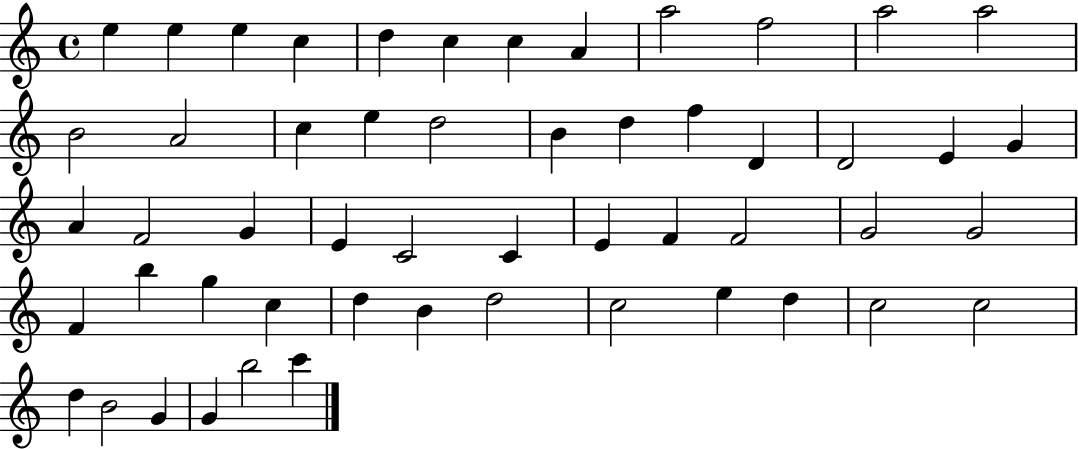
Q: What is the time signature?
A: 4/4